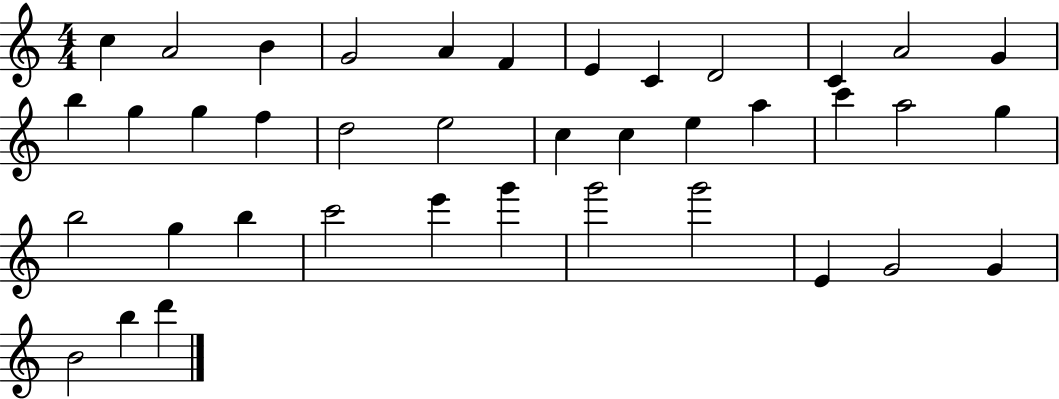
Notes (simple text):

C5/q A4/h B4/q G4/h A4/q F4/q E4/q C4/q D4/h C4/q A4/h G4/q B5/q G5/q G5/q F5/q D5/h E5/h C5/q C5/q E5/q A5/q C6/q A5/h G5/q B5/h G5/q B5/q C6/h E6/q G6/q G6/h G6/h E4/q G4/h G4/q B4/h B5/q D6/q